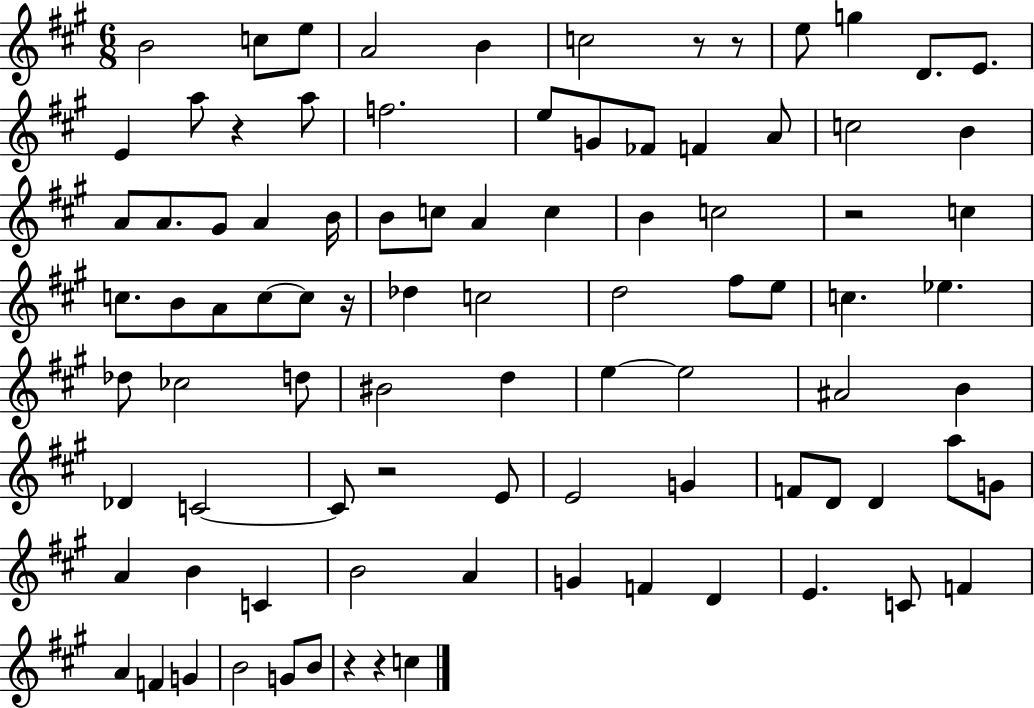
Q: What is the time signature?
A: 6/8